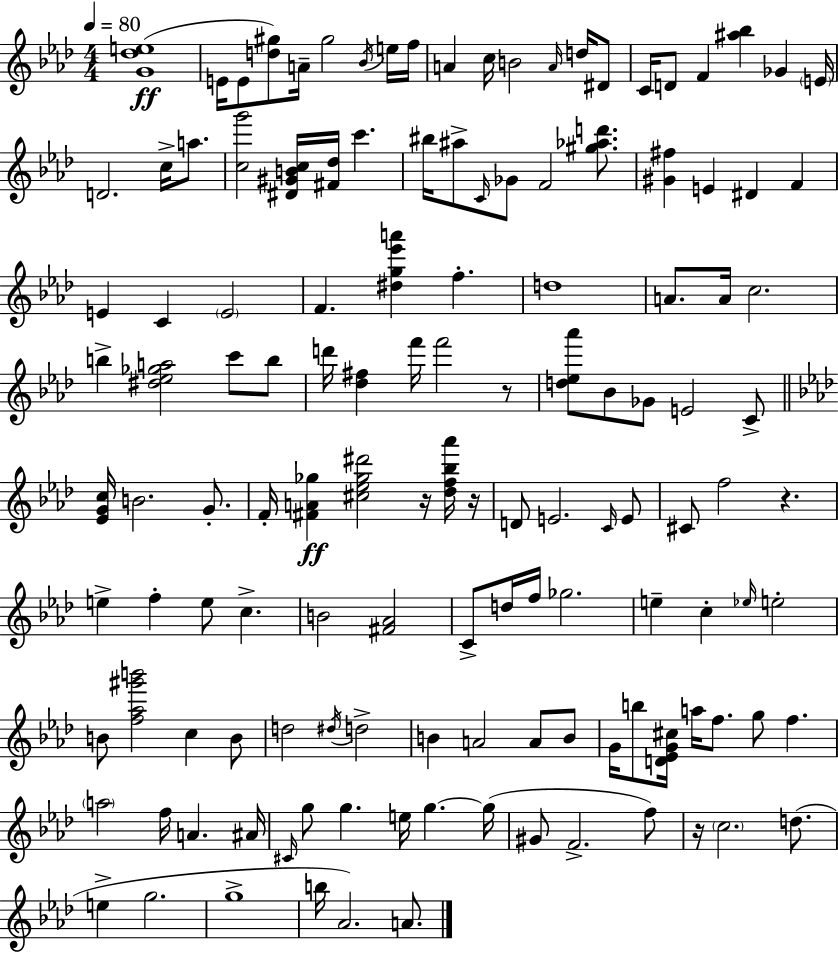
X:1
T:
M:4/4
L:1/8
Q:1/4=80
K:Fm
(!ff![Gd=e]8 | =E/2 =E [=d^g]) !tenuto!=A/2 ^g4 {/B/2} =e/2 f/2 | =A2 c/2 =B4 {=A/2} =d/2 ^D | C/2 =D F2 [^ab]2 _G2 =E/2 |
=D6 !accent!c/2 =a3/2 | [cg']4 [^D^G=Bc]/2 [^F_d]/2 c'3 | ^b/2 !accent!^a {C/2} _G F4 [^g_a=d']3/2 | [^G^f]2 =E2 ^D2 =F2 |
=E2 C2 =E4 | F3 [^dge'=a']2 .f3 | =d8 | =A3/2 =A/2 c6 |
!accent!=b2 [^de_g=a]4 c' =b | =d'/2 [_d^f]2 =f'/2 =f'4 z | [=dea'] B _G =E4 !accent!C ||
K:Fm
[EGc]/2 =B6 .G3/2 | .F/2 !ff![^F=A_g]2 [^ce_g^d']4 z/2 [_d=fb_a']/2 z/2 | =D =E6 {C/2} =E | ^C f4 z3 |
!accent!=e2 .f2 =e !accent!c3 | =B4 [^FA]4 | !accent!C =d/2 f/2 _g6 | !tenuto!=e2 .c2 {_e/2} .=e4 |
=B [fa^g'=b']4 c2 =B | =d4 {/^d/2} !accent!=d4 | =B2 =A4 =A =B | G/2 =b [=DEG^c]/2 =a/2 f3/2 g f3 |
=a4 f/2 =A3 ^A/2 | {^C/2} g g3 =e/2 g3- (g/2 | ^G !accent!F6 f) | z/2 c6 (=d3/2 |
!accent!=e2 g6 | !accent!g8 | =b/2 A6) =A3/2 |]